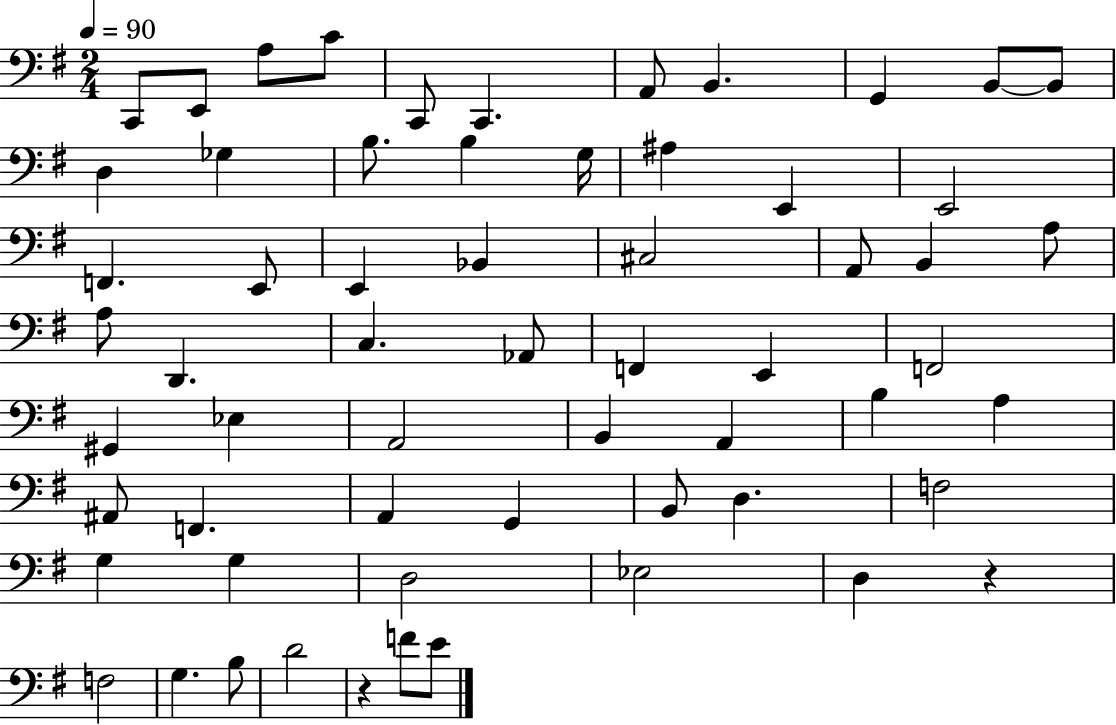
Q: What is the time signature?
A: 2/4